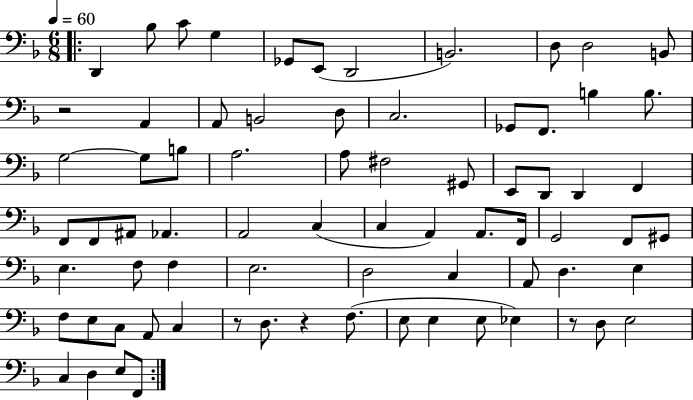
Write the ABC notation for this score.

X:1
T:
M:6/8
L:1/8
Q:1/4=60
K:F clef=bass
|: D,,2 B, C G,2 | _G,, (E,, D,,4 | =B,,6) | D, D,4 =B,, |
z4 A,,2 | A,, =B,,4 D, | C,6 | _G,, F,,3/2 =B,2 =B,3/2 |
G,4- G, =B, | A,6 | A, ^F,4 ^G,, | E,, D,, D,,2 F,,2 |
F,, F,, ^A,, _A,,3 | A,,4 (C,2 | C,2 A,,2) A,,3/2 F,,/2 | G,,4 F,, ^G,, |
E,3 F, F,2 | E,6 | D,4 C,2 | A,, D,3 E,2 |
F, E, C, A,, C,2 | z D,3/2 z2 (F,3/2 | E, E,2 E, _E,2) | z D, E,4 |
C,2 D,2 E, F,, :|